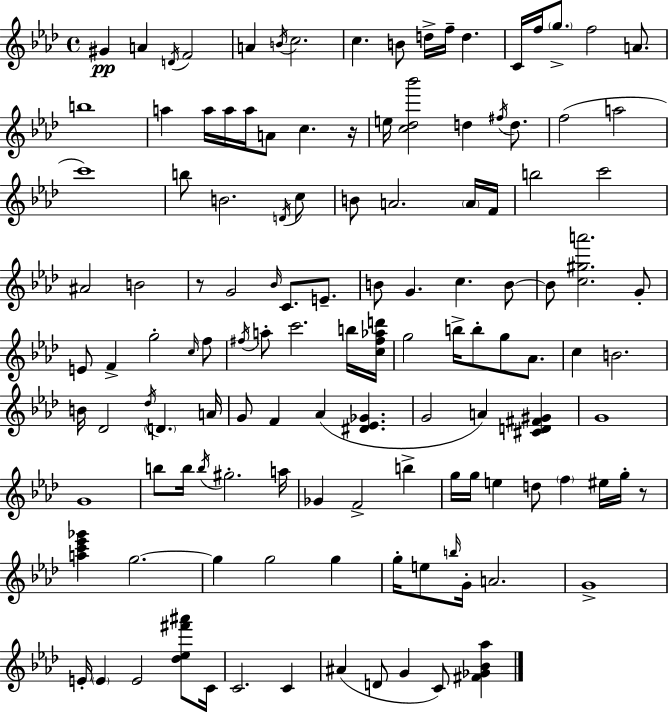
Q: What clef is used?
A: treble